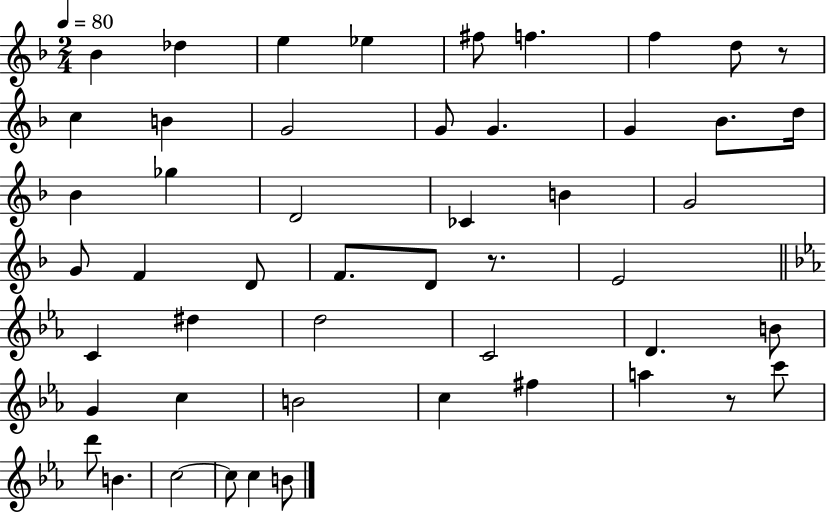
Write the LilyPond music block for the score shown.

{
  \clef treble
  \numericTimeSignature
  \time 2/4
  \key f \major
  \tempo 4 = 80
  bes'4 des''4 | e''4 ees''4 | fis''8 f''4. | f''4 d''8 r8 | \break c''4 b'4 | g'2 | g'8 g'4. | g'4 bes'8. d''16 | \break bes'4 ges''4 | d'2 | ces'4 b'4 | g'2 | \break g'8 f'4 d'8 | f'8. d'8 r8. | e'2 | \bar "||" \break \key ees \major c'4 dis''4 | d''2 | c'2 | d'4. b'8 | \break g'4 c''4 | b'2 | c''4 fis''4 | a''4 r8 c'''8 | \break d'''8 b'4. | c''2~ | c''8 c''4 b'8 | \bar "|."
}